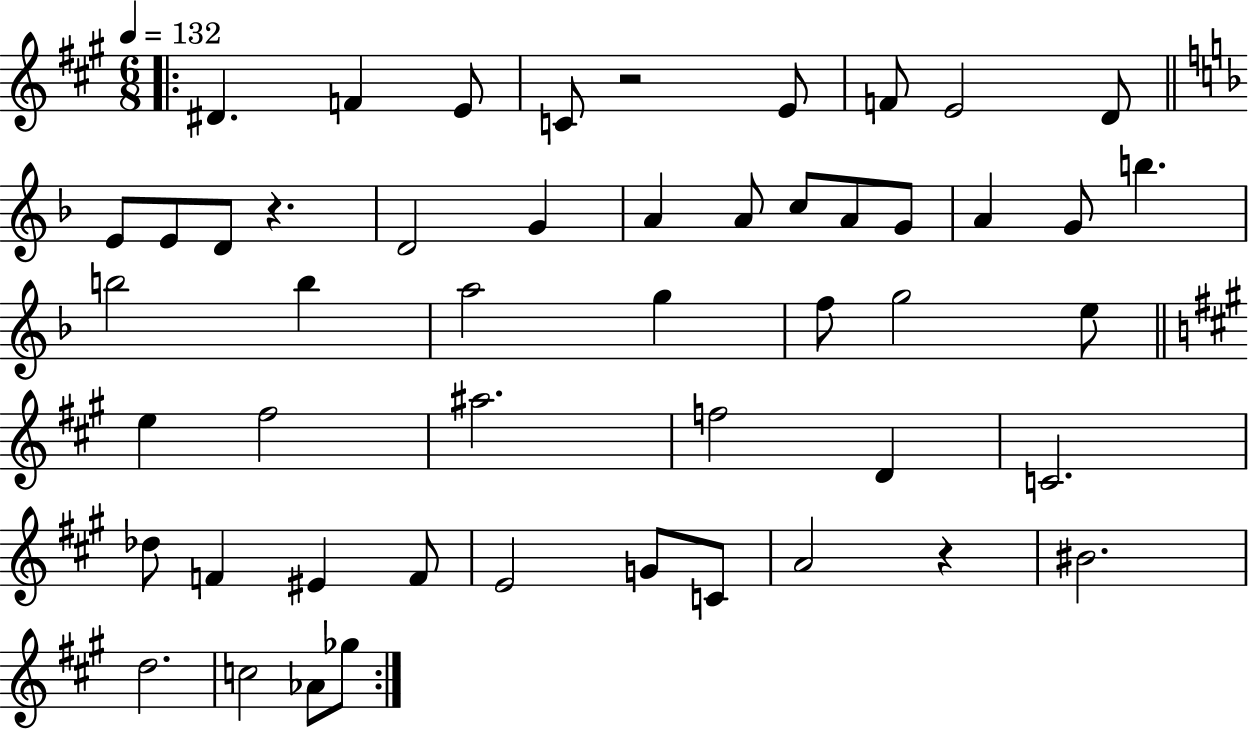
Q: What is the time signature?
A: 6/8